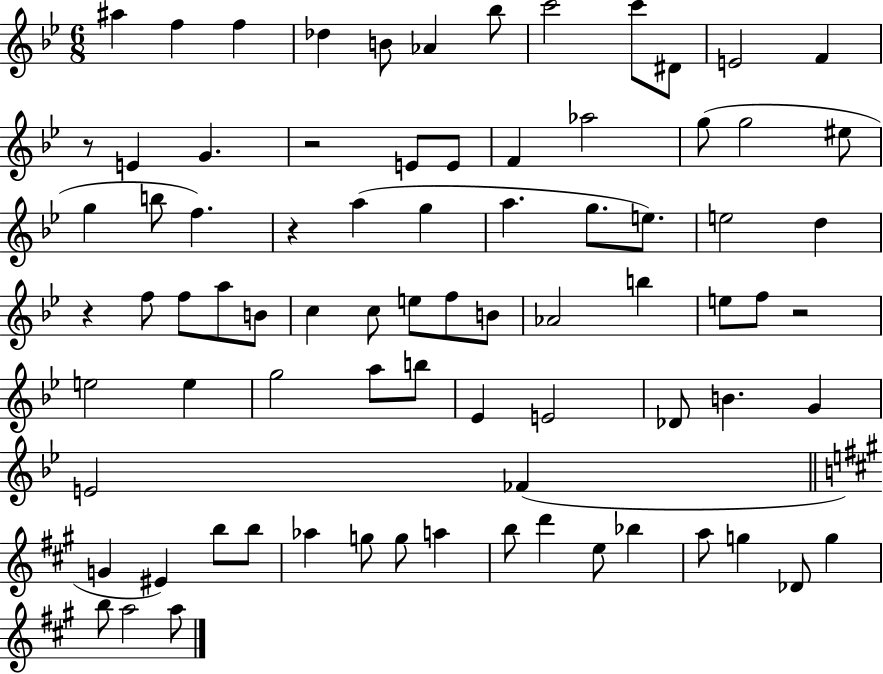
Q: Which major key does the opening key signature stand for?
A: Bb major